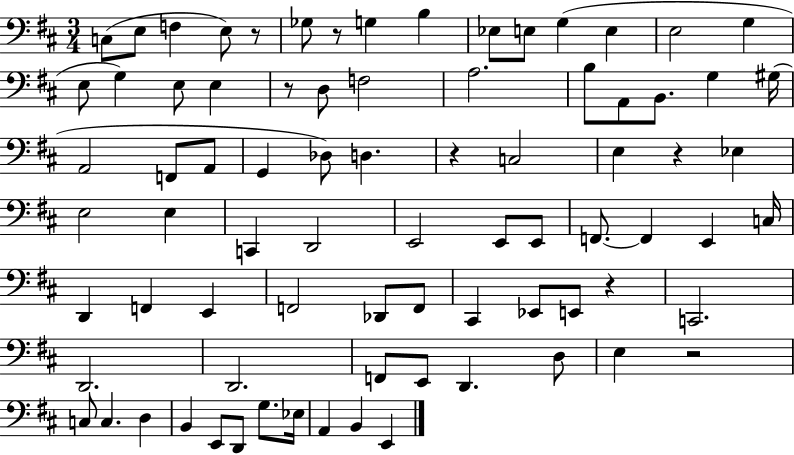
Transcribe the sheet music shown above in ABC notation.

X:1
T:
M:3/4
L:1/8
K:D clef=bass
(=C, E, =F,2 E,) z | _G, z =G,2 B,2 | _E, =E, (G,2 =E,2 | E,4 G,2 |
E, G,2) E, E,2 | z D, =F,4 | A,6 | B, A,, B,,3/2 G,2 (^G,/2 |
A,,4 =F,, A,, | G,,2 _D,) =D,3 | z2 =C,4 | E,2 z2 _E,2 |
E,4 E,2 | =C,,2 D,,4 | E,,4 E,, E,, | =F,,3/2- =F,,2 E,,2 =C,/2 |
D,,2 =F,,2 E,,2 | =F,,4 _D,, =F,, | C,,2 _E,, =E,, z2 | =C,,6 |
D,,6 | D,,6 | =F,, E,, D,,3 D, | E,2 z4 |
=C, =C,3 D,2 | B,,2 E,, D,, G,3/2 _E,/2 | A,,2 B,,2 E,,2 |]